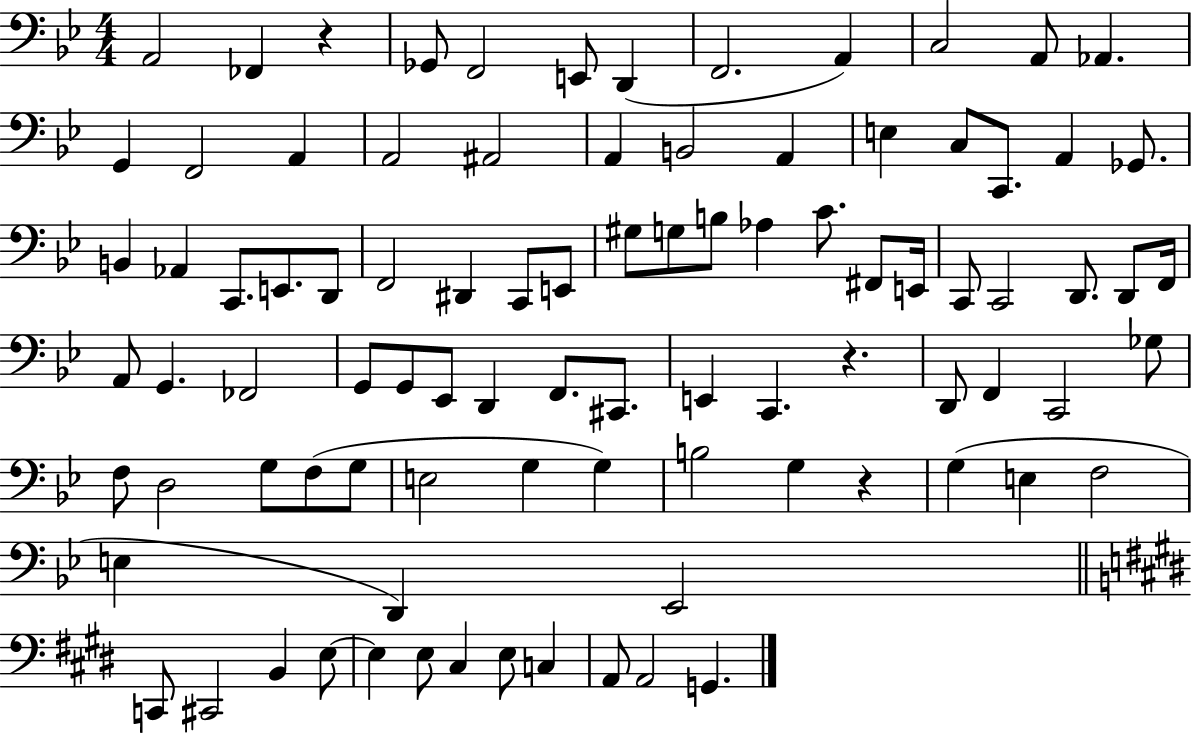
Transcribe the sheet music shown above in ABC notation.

X:1
T:
M:4/4
L:1/8
K:Bb clef=bass
A,,4 _F,,2 z2 | _G,, F,,4 =E,, (D,,2 | F,,6 A,,2) | C,4 A,, _A,,3 |
G,,2 F,,4 A,,2 | A,,4 ^A,,4 | A,,2 =B,,4 A,,2 | =E,2 C, C,,3/2 A,,2 _G,,3/2 |
=B,,2 _A,,2 C,,3/2 =E,,3/2 D,, | F,,4 ^D,,2 C,, =E,, | ^G, =G, =B, _A,2 C3/2 ^F,, =E,,/2 | C,, C,,4 D,,3/2 D,, F,,/2 |
A,, G,,3 _F,,4 | G,, G,, E,, D,,2 F,,3/2 ^C,,3/2 | =E,,2 C,,3 z3 | D,, F,,2 C,,4 _G, |
F, D,4 G, (F, G, | =E,4 G,2 G,2) | =B,4 G,2 z2 | (G,2 =E,2 F,4 |
=E,2 D,,2) _E,,4 ||
K:E clef=bass
=C,, ^C,,4 B,,2 E,- | E,2 E, C,2 E, =C,2 | A,, A,,4 =G,,3 |]